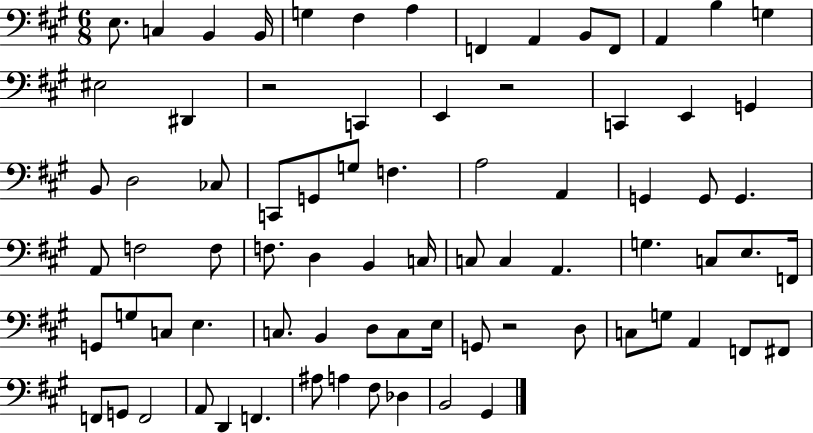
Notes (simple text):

E3/e. C3/q B2/q B2/s G3/q F#3/q A3/q F2/q A2/q B2/e F2/e A2/q B3/q G3/q E#3/h D#2/q R/h C2/q E2/q R/h C2/q E2/q G2/q B2/e D3/h Cb3/e C2/e G2/e G3/e F3/q. A3/h A2/q G2/q G2/e G2/q. A2/e F3/h F3/e F3/e. D3/q B2/q C3/s C3/e C3/q A2/q. G3/q. C3/e E3/e. F2/s G2/e G3/e C3/e E3/q. C3/e. B2/q D3/e C3/e E3/s G2/e R/h D3/e C3/e G3/e A2/q F2/e F#2/e F2/e G2/e F2/h A2/e D2/q F2/q. A#3/e A3/q F#3/e Db3/q B2/h G#2/q